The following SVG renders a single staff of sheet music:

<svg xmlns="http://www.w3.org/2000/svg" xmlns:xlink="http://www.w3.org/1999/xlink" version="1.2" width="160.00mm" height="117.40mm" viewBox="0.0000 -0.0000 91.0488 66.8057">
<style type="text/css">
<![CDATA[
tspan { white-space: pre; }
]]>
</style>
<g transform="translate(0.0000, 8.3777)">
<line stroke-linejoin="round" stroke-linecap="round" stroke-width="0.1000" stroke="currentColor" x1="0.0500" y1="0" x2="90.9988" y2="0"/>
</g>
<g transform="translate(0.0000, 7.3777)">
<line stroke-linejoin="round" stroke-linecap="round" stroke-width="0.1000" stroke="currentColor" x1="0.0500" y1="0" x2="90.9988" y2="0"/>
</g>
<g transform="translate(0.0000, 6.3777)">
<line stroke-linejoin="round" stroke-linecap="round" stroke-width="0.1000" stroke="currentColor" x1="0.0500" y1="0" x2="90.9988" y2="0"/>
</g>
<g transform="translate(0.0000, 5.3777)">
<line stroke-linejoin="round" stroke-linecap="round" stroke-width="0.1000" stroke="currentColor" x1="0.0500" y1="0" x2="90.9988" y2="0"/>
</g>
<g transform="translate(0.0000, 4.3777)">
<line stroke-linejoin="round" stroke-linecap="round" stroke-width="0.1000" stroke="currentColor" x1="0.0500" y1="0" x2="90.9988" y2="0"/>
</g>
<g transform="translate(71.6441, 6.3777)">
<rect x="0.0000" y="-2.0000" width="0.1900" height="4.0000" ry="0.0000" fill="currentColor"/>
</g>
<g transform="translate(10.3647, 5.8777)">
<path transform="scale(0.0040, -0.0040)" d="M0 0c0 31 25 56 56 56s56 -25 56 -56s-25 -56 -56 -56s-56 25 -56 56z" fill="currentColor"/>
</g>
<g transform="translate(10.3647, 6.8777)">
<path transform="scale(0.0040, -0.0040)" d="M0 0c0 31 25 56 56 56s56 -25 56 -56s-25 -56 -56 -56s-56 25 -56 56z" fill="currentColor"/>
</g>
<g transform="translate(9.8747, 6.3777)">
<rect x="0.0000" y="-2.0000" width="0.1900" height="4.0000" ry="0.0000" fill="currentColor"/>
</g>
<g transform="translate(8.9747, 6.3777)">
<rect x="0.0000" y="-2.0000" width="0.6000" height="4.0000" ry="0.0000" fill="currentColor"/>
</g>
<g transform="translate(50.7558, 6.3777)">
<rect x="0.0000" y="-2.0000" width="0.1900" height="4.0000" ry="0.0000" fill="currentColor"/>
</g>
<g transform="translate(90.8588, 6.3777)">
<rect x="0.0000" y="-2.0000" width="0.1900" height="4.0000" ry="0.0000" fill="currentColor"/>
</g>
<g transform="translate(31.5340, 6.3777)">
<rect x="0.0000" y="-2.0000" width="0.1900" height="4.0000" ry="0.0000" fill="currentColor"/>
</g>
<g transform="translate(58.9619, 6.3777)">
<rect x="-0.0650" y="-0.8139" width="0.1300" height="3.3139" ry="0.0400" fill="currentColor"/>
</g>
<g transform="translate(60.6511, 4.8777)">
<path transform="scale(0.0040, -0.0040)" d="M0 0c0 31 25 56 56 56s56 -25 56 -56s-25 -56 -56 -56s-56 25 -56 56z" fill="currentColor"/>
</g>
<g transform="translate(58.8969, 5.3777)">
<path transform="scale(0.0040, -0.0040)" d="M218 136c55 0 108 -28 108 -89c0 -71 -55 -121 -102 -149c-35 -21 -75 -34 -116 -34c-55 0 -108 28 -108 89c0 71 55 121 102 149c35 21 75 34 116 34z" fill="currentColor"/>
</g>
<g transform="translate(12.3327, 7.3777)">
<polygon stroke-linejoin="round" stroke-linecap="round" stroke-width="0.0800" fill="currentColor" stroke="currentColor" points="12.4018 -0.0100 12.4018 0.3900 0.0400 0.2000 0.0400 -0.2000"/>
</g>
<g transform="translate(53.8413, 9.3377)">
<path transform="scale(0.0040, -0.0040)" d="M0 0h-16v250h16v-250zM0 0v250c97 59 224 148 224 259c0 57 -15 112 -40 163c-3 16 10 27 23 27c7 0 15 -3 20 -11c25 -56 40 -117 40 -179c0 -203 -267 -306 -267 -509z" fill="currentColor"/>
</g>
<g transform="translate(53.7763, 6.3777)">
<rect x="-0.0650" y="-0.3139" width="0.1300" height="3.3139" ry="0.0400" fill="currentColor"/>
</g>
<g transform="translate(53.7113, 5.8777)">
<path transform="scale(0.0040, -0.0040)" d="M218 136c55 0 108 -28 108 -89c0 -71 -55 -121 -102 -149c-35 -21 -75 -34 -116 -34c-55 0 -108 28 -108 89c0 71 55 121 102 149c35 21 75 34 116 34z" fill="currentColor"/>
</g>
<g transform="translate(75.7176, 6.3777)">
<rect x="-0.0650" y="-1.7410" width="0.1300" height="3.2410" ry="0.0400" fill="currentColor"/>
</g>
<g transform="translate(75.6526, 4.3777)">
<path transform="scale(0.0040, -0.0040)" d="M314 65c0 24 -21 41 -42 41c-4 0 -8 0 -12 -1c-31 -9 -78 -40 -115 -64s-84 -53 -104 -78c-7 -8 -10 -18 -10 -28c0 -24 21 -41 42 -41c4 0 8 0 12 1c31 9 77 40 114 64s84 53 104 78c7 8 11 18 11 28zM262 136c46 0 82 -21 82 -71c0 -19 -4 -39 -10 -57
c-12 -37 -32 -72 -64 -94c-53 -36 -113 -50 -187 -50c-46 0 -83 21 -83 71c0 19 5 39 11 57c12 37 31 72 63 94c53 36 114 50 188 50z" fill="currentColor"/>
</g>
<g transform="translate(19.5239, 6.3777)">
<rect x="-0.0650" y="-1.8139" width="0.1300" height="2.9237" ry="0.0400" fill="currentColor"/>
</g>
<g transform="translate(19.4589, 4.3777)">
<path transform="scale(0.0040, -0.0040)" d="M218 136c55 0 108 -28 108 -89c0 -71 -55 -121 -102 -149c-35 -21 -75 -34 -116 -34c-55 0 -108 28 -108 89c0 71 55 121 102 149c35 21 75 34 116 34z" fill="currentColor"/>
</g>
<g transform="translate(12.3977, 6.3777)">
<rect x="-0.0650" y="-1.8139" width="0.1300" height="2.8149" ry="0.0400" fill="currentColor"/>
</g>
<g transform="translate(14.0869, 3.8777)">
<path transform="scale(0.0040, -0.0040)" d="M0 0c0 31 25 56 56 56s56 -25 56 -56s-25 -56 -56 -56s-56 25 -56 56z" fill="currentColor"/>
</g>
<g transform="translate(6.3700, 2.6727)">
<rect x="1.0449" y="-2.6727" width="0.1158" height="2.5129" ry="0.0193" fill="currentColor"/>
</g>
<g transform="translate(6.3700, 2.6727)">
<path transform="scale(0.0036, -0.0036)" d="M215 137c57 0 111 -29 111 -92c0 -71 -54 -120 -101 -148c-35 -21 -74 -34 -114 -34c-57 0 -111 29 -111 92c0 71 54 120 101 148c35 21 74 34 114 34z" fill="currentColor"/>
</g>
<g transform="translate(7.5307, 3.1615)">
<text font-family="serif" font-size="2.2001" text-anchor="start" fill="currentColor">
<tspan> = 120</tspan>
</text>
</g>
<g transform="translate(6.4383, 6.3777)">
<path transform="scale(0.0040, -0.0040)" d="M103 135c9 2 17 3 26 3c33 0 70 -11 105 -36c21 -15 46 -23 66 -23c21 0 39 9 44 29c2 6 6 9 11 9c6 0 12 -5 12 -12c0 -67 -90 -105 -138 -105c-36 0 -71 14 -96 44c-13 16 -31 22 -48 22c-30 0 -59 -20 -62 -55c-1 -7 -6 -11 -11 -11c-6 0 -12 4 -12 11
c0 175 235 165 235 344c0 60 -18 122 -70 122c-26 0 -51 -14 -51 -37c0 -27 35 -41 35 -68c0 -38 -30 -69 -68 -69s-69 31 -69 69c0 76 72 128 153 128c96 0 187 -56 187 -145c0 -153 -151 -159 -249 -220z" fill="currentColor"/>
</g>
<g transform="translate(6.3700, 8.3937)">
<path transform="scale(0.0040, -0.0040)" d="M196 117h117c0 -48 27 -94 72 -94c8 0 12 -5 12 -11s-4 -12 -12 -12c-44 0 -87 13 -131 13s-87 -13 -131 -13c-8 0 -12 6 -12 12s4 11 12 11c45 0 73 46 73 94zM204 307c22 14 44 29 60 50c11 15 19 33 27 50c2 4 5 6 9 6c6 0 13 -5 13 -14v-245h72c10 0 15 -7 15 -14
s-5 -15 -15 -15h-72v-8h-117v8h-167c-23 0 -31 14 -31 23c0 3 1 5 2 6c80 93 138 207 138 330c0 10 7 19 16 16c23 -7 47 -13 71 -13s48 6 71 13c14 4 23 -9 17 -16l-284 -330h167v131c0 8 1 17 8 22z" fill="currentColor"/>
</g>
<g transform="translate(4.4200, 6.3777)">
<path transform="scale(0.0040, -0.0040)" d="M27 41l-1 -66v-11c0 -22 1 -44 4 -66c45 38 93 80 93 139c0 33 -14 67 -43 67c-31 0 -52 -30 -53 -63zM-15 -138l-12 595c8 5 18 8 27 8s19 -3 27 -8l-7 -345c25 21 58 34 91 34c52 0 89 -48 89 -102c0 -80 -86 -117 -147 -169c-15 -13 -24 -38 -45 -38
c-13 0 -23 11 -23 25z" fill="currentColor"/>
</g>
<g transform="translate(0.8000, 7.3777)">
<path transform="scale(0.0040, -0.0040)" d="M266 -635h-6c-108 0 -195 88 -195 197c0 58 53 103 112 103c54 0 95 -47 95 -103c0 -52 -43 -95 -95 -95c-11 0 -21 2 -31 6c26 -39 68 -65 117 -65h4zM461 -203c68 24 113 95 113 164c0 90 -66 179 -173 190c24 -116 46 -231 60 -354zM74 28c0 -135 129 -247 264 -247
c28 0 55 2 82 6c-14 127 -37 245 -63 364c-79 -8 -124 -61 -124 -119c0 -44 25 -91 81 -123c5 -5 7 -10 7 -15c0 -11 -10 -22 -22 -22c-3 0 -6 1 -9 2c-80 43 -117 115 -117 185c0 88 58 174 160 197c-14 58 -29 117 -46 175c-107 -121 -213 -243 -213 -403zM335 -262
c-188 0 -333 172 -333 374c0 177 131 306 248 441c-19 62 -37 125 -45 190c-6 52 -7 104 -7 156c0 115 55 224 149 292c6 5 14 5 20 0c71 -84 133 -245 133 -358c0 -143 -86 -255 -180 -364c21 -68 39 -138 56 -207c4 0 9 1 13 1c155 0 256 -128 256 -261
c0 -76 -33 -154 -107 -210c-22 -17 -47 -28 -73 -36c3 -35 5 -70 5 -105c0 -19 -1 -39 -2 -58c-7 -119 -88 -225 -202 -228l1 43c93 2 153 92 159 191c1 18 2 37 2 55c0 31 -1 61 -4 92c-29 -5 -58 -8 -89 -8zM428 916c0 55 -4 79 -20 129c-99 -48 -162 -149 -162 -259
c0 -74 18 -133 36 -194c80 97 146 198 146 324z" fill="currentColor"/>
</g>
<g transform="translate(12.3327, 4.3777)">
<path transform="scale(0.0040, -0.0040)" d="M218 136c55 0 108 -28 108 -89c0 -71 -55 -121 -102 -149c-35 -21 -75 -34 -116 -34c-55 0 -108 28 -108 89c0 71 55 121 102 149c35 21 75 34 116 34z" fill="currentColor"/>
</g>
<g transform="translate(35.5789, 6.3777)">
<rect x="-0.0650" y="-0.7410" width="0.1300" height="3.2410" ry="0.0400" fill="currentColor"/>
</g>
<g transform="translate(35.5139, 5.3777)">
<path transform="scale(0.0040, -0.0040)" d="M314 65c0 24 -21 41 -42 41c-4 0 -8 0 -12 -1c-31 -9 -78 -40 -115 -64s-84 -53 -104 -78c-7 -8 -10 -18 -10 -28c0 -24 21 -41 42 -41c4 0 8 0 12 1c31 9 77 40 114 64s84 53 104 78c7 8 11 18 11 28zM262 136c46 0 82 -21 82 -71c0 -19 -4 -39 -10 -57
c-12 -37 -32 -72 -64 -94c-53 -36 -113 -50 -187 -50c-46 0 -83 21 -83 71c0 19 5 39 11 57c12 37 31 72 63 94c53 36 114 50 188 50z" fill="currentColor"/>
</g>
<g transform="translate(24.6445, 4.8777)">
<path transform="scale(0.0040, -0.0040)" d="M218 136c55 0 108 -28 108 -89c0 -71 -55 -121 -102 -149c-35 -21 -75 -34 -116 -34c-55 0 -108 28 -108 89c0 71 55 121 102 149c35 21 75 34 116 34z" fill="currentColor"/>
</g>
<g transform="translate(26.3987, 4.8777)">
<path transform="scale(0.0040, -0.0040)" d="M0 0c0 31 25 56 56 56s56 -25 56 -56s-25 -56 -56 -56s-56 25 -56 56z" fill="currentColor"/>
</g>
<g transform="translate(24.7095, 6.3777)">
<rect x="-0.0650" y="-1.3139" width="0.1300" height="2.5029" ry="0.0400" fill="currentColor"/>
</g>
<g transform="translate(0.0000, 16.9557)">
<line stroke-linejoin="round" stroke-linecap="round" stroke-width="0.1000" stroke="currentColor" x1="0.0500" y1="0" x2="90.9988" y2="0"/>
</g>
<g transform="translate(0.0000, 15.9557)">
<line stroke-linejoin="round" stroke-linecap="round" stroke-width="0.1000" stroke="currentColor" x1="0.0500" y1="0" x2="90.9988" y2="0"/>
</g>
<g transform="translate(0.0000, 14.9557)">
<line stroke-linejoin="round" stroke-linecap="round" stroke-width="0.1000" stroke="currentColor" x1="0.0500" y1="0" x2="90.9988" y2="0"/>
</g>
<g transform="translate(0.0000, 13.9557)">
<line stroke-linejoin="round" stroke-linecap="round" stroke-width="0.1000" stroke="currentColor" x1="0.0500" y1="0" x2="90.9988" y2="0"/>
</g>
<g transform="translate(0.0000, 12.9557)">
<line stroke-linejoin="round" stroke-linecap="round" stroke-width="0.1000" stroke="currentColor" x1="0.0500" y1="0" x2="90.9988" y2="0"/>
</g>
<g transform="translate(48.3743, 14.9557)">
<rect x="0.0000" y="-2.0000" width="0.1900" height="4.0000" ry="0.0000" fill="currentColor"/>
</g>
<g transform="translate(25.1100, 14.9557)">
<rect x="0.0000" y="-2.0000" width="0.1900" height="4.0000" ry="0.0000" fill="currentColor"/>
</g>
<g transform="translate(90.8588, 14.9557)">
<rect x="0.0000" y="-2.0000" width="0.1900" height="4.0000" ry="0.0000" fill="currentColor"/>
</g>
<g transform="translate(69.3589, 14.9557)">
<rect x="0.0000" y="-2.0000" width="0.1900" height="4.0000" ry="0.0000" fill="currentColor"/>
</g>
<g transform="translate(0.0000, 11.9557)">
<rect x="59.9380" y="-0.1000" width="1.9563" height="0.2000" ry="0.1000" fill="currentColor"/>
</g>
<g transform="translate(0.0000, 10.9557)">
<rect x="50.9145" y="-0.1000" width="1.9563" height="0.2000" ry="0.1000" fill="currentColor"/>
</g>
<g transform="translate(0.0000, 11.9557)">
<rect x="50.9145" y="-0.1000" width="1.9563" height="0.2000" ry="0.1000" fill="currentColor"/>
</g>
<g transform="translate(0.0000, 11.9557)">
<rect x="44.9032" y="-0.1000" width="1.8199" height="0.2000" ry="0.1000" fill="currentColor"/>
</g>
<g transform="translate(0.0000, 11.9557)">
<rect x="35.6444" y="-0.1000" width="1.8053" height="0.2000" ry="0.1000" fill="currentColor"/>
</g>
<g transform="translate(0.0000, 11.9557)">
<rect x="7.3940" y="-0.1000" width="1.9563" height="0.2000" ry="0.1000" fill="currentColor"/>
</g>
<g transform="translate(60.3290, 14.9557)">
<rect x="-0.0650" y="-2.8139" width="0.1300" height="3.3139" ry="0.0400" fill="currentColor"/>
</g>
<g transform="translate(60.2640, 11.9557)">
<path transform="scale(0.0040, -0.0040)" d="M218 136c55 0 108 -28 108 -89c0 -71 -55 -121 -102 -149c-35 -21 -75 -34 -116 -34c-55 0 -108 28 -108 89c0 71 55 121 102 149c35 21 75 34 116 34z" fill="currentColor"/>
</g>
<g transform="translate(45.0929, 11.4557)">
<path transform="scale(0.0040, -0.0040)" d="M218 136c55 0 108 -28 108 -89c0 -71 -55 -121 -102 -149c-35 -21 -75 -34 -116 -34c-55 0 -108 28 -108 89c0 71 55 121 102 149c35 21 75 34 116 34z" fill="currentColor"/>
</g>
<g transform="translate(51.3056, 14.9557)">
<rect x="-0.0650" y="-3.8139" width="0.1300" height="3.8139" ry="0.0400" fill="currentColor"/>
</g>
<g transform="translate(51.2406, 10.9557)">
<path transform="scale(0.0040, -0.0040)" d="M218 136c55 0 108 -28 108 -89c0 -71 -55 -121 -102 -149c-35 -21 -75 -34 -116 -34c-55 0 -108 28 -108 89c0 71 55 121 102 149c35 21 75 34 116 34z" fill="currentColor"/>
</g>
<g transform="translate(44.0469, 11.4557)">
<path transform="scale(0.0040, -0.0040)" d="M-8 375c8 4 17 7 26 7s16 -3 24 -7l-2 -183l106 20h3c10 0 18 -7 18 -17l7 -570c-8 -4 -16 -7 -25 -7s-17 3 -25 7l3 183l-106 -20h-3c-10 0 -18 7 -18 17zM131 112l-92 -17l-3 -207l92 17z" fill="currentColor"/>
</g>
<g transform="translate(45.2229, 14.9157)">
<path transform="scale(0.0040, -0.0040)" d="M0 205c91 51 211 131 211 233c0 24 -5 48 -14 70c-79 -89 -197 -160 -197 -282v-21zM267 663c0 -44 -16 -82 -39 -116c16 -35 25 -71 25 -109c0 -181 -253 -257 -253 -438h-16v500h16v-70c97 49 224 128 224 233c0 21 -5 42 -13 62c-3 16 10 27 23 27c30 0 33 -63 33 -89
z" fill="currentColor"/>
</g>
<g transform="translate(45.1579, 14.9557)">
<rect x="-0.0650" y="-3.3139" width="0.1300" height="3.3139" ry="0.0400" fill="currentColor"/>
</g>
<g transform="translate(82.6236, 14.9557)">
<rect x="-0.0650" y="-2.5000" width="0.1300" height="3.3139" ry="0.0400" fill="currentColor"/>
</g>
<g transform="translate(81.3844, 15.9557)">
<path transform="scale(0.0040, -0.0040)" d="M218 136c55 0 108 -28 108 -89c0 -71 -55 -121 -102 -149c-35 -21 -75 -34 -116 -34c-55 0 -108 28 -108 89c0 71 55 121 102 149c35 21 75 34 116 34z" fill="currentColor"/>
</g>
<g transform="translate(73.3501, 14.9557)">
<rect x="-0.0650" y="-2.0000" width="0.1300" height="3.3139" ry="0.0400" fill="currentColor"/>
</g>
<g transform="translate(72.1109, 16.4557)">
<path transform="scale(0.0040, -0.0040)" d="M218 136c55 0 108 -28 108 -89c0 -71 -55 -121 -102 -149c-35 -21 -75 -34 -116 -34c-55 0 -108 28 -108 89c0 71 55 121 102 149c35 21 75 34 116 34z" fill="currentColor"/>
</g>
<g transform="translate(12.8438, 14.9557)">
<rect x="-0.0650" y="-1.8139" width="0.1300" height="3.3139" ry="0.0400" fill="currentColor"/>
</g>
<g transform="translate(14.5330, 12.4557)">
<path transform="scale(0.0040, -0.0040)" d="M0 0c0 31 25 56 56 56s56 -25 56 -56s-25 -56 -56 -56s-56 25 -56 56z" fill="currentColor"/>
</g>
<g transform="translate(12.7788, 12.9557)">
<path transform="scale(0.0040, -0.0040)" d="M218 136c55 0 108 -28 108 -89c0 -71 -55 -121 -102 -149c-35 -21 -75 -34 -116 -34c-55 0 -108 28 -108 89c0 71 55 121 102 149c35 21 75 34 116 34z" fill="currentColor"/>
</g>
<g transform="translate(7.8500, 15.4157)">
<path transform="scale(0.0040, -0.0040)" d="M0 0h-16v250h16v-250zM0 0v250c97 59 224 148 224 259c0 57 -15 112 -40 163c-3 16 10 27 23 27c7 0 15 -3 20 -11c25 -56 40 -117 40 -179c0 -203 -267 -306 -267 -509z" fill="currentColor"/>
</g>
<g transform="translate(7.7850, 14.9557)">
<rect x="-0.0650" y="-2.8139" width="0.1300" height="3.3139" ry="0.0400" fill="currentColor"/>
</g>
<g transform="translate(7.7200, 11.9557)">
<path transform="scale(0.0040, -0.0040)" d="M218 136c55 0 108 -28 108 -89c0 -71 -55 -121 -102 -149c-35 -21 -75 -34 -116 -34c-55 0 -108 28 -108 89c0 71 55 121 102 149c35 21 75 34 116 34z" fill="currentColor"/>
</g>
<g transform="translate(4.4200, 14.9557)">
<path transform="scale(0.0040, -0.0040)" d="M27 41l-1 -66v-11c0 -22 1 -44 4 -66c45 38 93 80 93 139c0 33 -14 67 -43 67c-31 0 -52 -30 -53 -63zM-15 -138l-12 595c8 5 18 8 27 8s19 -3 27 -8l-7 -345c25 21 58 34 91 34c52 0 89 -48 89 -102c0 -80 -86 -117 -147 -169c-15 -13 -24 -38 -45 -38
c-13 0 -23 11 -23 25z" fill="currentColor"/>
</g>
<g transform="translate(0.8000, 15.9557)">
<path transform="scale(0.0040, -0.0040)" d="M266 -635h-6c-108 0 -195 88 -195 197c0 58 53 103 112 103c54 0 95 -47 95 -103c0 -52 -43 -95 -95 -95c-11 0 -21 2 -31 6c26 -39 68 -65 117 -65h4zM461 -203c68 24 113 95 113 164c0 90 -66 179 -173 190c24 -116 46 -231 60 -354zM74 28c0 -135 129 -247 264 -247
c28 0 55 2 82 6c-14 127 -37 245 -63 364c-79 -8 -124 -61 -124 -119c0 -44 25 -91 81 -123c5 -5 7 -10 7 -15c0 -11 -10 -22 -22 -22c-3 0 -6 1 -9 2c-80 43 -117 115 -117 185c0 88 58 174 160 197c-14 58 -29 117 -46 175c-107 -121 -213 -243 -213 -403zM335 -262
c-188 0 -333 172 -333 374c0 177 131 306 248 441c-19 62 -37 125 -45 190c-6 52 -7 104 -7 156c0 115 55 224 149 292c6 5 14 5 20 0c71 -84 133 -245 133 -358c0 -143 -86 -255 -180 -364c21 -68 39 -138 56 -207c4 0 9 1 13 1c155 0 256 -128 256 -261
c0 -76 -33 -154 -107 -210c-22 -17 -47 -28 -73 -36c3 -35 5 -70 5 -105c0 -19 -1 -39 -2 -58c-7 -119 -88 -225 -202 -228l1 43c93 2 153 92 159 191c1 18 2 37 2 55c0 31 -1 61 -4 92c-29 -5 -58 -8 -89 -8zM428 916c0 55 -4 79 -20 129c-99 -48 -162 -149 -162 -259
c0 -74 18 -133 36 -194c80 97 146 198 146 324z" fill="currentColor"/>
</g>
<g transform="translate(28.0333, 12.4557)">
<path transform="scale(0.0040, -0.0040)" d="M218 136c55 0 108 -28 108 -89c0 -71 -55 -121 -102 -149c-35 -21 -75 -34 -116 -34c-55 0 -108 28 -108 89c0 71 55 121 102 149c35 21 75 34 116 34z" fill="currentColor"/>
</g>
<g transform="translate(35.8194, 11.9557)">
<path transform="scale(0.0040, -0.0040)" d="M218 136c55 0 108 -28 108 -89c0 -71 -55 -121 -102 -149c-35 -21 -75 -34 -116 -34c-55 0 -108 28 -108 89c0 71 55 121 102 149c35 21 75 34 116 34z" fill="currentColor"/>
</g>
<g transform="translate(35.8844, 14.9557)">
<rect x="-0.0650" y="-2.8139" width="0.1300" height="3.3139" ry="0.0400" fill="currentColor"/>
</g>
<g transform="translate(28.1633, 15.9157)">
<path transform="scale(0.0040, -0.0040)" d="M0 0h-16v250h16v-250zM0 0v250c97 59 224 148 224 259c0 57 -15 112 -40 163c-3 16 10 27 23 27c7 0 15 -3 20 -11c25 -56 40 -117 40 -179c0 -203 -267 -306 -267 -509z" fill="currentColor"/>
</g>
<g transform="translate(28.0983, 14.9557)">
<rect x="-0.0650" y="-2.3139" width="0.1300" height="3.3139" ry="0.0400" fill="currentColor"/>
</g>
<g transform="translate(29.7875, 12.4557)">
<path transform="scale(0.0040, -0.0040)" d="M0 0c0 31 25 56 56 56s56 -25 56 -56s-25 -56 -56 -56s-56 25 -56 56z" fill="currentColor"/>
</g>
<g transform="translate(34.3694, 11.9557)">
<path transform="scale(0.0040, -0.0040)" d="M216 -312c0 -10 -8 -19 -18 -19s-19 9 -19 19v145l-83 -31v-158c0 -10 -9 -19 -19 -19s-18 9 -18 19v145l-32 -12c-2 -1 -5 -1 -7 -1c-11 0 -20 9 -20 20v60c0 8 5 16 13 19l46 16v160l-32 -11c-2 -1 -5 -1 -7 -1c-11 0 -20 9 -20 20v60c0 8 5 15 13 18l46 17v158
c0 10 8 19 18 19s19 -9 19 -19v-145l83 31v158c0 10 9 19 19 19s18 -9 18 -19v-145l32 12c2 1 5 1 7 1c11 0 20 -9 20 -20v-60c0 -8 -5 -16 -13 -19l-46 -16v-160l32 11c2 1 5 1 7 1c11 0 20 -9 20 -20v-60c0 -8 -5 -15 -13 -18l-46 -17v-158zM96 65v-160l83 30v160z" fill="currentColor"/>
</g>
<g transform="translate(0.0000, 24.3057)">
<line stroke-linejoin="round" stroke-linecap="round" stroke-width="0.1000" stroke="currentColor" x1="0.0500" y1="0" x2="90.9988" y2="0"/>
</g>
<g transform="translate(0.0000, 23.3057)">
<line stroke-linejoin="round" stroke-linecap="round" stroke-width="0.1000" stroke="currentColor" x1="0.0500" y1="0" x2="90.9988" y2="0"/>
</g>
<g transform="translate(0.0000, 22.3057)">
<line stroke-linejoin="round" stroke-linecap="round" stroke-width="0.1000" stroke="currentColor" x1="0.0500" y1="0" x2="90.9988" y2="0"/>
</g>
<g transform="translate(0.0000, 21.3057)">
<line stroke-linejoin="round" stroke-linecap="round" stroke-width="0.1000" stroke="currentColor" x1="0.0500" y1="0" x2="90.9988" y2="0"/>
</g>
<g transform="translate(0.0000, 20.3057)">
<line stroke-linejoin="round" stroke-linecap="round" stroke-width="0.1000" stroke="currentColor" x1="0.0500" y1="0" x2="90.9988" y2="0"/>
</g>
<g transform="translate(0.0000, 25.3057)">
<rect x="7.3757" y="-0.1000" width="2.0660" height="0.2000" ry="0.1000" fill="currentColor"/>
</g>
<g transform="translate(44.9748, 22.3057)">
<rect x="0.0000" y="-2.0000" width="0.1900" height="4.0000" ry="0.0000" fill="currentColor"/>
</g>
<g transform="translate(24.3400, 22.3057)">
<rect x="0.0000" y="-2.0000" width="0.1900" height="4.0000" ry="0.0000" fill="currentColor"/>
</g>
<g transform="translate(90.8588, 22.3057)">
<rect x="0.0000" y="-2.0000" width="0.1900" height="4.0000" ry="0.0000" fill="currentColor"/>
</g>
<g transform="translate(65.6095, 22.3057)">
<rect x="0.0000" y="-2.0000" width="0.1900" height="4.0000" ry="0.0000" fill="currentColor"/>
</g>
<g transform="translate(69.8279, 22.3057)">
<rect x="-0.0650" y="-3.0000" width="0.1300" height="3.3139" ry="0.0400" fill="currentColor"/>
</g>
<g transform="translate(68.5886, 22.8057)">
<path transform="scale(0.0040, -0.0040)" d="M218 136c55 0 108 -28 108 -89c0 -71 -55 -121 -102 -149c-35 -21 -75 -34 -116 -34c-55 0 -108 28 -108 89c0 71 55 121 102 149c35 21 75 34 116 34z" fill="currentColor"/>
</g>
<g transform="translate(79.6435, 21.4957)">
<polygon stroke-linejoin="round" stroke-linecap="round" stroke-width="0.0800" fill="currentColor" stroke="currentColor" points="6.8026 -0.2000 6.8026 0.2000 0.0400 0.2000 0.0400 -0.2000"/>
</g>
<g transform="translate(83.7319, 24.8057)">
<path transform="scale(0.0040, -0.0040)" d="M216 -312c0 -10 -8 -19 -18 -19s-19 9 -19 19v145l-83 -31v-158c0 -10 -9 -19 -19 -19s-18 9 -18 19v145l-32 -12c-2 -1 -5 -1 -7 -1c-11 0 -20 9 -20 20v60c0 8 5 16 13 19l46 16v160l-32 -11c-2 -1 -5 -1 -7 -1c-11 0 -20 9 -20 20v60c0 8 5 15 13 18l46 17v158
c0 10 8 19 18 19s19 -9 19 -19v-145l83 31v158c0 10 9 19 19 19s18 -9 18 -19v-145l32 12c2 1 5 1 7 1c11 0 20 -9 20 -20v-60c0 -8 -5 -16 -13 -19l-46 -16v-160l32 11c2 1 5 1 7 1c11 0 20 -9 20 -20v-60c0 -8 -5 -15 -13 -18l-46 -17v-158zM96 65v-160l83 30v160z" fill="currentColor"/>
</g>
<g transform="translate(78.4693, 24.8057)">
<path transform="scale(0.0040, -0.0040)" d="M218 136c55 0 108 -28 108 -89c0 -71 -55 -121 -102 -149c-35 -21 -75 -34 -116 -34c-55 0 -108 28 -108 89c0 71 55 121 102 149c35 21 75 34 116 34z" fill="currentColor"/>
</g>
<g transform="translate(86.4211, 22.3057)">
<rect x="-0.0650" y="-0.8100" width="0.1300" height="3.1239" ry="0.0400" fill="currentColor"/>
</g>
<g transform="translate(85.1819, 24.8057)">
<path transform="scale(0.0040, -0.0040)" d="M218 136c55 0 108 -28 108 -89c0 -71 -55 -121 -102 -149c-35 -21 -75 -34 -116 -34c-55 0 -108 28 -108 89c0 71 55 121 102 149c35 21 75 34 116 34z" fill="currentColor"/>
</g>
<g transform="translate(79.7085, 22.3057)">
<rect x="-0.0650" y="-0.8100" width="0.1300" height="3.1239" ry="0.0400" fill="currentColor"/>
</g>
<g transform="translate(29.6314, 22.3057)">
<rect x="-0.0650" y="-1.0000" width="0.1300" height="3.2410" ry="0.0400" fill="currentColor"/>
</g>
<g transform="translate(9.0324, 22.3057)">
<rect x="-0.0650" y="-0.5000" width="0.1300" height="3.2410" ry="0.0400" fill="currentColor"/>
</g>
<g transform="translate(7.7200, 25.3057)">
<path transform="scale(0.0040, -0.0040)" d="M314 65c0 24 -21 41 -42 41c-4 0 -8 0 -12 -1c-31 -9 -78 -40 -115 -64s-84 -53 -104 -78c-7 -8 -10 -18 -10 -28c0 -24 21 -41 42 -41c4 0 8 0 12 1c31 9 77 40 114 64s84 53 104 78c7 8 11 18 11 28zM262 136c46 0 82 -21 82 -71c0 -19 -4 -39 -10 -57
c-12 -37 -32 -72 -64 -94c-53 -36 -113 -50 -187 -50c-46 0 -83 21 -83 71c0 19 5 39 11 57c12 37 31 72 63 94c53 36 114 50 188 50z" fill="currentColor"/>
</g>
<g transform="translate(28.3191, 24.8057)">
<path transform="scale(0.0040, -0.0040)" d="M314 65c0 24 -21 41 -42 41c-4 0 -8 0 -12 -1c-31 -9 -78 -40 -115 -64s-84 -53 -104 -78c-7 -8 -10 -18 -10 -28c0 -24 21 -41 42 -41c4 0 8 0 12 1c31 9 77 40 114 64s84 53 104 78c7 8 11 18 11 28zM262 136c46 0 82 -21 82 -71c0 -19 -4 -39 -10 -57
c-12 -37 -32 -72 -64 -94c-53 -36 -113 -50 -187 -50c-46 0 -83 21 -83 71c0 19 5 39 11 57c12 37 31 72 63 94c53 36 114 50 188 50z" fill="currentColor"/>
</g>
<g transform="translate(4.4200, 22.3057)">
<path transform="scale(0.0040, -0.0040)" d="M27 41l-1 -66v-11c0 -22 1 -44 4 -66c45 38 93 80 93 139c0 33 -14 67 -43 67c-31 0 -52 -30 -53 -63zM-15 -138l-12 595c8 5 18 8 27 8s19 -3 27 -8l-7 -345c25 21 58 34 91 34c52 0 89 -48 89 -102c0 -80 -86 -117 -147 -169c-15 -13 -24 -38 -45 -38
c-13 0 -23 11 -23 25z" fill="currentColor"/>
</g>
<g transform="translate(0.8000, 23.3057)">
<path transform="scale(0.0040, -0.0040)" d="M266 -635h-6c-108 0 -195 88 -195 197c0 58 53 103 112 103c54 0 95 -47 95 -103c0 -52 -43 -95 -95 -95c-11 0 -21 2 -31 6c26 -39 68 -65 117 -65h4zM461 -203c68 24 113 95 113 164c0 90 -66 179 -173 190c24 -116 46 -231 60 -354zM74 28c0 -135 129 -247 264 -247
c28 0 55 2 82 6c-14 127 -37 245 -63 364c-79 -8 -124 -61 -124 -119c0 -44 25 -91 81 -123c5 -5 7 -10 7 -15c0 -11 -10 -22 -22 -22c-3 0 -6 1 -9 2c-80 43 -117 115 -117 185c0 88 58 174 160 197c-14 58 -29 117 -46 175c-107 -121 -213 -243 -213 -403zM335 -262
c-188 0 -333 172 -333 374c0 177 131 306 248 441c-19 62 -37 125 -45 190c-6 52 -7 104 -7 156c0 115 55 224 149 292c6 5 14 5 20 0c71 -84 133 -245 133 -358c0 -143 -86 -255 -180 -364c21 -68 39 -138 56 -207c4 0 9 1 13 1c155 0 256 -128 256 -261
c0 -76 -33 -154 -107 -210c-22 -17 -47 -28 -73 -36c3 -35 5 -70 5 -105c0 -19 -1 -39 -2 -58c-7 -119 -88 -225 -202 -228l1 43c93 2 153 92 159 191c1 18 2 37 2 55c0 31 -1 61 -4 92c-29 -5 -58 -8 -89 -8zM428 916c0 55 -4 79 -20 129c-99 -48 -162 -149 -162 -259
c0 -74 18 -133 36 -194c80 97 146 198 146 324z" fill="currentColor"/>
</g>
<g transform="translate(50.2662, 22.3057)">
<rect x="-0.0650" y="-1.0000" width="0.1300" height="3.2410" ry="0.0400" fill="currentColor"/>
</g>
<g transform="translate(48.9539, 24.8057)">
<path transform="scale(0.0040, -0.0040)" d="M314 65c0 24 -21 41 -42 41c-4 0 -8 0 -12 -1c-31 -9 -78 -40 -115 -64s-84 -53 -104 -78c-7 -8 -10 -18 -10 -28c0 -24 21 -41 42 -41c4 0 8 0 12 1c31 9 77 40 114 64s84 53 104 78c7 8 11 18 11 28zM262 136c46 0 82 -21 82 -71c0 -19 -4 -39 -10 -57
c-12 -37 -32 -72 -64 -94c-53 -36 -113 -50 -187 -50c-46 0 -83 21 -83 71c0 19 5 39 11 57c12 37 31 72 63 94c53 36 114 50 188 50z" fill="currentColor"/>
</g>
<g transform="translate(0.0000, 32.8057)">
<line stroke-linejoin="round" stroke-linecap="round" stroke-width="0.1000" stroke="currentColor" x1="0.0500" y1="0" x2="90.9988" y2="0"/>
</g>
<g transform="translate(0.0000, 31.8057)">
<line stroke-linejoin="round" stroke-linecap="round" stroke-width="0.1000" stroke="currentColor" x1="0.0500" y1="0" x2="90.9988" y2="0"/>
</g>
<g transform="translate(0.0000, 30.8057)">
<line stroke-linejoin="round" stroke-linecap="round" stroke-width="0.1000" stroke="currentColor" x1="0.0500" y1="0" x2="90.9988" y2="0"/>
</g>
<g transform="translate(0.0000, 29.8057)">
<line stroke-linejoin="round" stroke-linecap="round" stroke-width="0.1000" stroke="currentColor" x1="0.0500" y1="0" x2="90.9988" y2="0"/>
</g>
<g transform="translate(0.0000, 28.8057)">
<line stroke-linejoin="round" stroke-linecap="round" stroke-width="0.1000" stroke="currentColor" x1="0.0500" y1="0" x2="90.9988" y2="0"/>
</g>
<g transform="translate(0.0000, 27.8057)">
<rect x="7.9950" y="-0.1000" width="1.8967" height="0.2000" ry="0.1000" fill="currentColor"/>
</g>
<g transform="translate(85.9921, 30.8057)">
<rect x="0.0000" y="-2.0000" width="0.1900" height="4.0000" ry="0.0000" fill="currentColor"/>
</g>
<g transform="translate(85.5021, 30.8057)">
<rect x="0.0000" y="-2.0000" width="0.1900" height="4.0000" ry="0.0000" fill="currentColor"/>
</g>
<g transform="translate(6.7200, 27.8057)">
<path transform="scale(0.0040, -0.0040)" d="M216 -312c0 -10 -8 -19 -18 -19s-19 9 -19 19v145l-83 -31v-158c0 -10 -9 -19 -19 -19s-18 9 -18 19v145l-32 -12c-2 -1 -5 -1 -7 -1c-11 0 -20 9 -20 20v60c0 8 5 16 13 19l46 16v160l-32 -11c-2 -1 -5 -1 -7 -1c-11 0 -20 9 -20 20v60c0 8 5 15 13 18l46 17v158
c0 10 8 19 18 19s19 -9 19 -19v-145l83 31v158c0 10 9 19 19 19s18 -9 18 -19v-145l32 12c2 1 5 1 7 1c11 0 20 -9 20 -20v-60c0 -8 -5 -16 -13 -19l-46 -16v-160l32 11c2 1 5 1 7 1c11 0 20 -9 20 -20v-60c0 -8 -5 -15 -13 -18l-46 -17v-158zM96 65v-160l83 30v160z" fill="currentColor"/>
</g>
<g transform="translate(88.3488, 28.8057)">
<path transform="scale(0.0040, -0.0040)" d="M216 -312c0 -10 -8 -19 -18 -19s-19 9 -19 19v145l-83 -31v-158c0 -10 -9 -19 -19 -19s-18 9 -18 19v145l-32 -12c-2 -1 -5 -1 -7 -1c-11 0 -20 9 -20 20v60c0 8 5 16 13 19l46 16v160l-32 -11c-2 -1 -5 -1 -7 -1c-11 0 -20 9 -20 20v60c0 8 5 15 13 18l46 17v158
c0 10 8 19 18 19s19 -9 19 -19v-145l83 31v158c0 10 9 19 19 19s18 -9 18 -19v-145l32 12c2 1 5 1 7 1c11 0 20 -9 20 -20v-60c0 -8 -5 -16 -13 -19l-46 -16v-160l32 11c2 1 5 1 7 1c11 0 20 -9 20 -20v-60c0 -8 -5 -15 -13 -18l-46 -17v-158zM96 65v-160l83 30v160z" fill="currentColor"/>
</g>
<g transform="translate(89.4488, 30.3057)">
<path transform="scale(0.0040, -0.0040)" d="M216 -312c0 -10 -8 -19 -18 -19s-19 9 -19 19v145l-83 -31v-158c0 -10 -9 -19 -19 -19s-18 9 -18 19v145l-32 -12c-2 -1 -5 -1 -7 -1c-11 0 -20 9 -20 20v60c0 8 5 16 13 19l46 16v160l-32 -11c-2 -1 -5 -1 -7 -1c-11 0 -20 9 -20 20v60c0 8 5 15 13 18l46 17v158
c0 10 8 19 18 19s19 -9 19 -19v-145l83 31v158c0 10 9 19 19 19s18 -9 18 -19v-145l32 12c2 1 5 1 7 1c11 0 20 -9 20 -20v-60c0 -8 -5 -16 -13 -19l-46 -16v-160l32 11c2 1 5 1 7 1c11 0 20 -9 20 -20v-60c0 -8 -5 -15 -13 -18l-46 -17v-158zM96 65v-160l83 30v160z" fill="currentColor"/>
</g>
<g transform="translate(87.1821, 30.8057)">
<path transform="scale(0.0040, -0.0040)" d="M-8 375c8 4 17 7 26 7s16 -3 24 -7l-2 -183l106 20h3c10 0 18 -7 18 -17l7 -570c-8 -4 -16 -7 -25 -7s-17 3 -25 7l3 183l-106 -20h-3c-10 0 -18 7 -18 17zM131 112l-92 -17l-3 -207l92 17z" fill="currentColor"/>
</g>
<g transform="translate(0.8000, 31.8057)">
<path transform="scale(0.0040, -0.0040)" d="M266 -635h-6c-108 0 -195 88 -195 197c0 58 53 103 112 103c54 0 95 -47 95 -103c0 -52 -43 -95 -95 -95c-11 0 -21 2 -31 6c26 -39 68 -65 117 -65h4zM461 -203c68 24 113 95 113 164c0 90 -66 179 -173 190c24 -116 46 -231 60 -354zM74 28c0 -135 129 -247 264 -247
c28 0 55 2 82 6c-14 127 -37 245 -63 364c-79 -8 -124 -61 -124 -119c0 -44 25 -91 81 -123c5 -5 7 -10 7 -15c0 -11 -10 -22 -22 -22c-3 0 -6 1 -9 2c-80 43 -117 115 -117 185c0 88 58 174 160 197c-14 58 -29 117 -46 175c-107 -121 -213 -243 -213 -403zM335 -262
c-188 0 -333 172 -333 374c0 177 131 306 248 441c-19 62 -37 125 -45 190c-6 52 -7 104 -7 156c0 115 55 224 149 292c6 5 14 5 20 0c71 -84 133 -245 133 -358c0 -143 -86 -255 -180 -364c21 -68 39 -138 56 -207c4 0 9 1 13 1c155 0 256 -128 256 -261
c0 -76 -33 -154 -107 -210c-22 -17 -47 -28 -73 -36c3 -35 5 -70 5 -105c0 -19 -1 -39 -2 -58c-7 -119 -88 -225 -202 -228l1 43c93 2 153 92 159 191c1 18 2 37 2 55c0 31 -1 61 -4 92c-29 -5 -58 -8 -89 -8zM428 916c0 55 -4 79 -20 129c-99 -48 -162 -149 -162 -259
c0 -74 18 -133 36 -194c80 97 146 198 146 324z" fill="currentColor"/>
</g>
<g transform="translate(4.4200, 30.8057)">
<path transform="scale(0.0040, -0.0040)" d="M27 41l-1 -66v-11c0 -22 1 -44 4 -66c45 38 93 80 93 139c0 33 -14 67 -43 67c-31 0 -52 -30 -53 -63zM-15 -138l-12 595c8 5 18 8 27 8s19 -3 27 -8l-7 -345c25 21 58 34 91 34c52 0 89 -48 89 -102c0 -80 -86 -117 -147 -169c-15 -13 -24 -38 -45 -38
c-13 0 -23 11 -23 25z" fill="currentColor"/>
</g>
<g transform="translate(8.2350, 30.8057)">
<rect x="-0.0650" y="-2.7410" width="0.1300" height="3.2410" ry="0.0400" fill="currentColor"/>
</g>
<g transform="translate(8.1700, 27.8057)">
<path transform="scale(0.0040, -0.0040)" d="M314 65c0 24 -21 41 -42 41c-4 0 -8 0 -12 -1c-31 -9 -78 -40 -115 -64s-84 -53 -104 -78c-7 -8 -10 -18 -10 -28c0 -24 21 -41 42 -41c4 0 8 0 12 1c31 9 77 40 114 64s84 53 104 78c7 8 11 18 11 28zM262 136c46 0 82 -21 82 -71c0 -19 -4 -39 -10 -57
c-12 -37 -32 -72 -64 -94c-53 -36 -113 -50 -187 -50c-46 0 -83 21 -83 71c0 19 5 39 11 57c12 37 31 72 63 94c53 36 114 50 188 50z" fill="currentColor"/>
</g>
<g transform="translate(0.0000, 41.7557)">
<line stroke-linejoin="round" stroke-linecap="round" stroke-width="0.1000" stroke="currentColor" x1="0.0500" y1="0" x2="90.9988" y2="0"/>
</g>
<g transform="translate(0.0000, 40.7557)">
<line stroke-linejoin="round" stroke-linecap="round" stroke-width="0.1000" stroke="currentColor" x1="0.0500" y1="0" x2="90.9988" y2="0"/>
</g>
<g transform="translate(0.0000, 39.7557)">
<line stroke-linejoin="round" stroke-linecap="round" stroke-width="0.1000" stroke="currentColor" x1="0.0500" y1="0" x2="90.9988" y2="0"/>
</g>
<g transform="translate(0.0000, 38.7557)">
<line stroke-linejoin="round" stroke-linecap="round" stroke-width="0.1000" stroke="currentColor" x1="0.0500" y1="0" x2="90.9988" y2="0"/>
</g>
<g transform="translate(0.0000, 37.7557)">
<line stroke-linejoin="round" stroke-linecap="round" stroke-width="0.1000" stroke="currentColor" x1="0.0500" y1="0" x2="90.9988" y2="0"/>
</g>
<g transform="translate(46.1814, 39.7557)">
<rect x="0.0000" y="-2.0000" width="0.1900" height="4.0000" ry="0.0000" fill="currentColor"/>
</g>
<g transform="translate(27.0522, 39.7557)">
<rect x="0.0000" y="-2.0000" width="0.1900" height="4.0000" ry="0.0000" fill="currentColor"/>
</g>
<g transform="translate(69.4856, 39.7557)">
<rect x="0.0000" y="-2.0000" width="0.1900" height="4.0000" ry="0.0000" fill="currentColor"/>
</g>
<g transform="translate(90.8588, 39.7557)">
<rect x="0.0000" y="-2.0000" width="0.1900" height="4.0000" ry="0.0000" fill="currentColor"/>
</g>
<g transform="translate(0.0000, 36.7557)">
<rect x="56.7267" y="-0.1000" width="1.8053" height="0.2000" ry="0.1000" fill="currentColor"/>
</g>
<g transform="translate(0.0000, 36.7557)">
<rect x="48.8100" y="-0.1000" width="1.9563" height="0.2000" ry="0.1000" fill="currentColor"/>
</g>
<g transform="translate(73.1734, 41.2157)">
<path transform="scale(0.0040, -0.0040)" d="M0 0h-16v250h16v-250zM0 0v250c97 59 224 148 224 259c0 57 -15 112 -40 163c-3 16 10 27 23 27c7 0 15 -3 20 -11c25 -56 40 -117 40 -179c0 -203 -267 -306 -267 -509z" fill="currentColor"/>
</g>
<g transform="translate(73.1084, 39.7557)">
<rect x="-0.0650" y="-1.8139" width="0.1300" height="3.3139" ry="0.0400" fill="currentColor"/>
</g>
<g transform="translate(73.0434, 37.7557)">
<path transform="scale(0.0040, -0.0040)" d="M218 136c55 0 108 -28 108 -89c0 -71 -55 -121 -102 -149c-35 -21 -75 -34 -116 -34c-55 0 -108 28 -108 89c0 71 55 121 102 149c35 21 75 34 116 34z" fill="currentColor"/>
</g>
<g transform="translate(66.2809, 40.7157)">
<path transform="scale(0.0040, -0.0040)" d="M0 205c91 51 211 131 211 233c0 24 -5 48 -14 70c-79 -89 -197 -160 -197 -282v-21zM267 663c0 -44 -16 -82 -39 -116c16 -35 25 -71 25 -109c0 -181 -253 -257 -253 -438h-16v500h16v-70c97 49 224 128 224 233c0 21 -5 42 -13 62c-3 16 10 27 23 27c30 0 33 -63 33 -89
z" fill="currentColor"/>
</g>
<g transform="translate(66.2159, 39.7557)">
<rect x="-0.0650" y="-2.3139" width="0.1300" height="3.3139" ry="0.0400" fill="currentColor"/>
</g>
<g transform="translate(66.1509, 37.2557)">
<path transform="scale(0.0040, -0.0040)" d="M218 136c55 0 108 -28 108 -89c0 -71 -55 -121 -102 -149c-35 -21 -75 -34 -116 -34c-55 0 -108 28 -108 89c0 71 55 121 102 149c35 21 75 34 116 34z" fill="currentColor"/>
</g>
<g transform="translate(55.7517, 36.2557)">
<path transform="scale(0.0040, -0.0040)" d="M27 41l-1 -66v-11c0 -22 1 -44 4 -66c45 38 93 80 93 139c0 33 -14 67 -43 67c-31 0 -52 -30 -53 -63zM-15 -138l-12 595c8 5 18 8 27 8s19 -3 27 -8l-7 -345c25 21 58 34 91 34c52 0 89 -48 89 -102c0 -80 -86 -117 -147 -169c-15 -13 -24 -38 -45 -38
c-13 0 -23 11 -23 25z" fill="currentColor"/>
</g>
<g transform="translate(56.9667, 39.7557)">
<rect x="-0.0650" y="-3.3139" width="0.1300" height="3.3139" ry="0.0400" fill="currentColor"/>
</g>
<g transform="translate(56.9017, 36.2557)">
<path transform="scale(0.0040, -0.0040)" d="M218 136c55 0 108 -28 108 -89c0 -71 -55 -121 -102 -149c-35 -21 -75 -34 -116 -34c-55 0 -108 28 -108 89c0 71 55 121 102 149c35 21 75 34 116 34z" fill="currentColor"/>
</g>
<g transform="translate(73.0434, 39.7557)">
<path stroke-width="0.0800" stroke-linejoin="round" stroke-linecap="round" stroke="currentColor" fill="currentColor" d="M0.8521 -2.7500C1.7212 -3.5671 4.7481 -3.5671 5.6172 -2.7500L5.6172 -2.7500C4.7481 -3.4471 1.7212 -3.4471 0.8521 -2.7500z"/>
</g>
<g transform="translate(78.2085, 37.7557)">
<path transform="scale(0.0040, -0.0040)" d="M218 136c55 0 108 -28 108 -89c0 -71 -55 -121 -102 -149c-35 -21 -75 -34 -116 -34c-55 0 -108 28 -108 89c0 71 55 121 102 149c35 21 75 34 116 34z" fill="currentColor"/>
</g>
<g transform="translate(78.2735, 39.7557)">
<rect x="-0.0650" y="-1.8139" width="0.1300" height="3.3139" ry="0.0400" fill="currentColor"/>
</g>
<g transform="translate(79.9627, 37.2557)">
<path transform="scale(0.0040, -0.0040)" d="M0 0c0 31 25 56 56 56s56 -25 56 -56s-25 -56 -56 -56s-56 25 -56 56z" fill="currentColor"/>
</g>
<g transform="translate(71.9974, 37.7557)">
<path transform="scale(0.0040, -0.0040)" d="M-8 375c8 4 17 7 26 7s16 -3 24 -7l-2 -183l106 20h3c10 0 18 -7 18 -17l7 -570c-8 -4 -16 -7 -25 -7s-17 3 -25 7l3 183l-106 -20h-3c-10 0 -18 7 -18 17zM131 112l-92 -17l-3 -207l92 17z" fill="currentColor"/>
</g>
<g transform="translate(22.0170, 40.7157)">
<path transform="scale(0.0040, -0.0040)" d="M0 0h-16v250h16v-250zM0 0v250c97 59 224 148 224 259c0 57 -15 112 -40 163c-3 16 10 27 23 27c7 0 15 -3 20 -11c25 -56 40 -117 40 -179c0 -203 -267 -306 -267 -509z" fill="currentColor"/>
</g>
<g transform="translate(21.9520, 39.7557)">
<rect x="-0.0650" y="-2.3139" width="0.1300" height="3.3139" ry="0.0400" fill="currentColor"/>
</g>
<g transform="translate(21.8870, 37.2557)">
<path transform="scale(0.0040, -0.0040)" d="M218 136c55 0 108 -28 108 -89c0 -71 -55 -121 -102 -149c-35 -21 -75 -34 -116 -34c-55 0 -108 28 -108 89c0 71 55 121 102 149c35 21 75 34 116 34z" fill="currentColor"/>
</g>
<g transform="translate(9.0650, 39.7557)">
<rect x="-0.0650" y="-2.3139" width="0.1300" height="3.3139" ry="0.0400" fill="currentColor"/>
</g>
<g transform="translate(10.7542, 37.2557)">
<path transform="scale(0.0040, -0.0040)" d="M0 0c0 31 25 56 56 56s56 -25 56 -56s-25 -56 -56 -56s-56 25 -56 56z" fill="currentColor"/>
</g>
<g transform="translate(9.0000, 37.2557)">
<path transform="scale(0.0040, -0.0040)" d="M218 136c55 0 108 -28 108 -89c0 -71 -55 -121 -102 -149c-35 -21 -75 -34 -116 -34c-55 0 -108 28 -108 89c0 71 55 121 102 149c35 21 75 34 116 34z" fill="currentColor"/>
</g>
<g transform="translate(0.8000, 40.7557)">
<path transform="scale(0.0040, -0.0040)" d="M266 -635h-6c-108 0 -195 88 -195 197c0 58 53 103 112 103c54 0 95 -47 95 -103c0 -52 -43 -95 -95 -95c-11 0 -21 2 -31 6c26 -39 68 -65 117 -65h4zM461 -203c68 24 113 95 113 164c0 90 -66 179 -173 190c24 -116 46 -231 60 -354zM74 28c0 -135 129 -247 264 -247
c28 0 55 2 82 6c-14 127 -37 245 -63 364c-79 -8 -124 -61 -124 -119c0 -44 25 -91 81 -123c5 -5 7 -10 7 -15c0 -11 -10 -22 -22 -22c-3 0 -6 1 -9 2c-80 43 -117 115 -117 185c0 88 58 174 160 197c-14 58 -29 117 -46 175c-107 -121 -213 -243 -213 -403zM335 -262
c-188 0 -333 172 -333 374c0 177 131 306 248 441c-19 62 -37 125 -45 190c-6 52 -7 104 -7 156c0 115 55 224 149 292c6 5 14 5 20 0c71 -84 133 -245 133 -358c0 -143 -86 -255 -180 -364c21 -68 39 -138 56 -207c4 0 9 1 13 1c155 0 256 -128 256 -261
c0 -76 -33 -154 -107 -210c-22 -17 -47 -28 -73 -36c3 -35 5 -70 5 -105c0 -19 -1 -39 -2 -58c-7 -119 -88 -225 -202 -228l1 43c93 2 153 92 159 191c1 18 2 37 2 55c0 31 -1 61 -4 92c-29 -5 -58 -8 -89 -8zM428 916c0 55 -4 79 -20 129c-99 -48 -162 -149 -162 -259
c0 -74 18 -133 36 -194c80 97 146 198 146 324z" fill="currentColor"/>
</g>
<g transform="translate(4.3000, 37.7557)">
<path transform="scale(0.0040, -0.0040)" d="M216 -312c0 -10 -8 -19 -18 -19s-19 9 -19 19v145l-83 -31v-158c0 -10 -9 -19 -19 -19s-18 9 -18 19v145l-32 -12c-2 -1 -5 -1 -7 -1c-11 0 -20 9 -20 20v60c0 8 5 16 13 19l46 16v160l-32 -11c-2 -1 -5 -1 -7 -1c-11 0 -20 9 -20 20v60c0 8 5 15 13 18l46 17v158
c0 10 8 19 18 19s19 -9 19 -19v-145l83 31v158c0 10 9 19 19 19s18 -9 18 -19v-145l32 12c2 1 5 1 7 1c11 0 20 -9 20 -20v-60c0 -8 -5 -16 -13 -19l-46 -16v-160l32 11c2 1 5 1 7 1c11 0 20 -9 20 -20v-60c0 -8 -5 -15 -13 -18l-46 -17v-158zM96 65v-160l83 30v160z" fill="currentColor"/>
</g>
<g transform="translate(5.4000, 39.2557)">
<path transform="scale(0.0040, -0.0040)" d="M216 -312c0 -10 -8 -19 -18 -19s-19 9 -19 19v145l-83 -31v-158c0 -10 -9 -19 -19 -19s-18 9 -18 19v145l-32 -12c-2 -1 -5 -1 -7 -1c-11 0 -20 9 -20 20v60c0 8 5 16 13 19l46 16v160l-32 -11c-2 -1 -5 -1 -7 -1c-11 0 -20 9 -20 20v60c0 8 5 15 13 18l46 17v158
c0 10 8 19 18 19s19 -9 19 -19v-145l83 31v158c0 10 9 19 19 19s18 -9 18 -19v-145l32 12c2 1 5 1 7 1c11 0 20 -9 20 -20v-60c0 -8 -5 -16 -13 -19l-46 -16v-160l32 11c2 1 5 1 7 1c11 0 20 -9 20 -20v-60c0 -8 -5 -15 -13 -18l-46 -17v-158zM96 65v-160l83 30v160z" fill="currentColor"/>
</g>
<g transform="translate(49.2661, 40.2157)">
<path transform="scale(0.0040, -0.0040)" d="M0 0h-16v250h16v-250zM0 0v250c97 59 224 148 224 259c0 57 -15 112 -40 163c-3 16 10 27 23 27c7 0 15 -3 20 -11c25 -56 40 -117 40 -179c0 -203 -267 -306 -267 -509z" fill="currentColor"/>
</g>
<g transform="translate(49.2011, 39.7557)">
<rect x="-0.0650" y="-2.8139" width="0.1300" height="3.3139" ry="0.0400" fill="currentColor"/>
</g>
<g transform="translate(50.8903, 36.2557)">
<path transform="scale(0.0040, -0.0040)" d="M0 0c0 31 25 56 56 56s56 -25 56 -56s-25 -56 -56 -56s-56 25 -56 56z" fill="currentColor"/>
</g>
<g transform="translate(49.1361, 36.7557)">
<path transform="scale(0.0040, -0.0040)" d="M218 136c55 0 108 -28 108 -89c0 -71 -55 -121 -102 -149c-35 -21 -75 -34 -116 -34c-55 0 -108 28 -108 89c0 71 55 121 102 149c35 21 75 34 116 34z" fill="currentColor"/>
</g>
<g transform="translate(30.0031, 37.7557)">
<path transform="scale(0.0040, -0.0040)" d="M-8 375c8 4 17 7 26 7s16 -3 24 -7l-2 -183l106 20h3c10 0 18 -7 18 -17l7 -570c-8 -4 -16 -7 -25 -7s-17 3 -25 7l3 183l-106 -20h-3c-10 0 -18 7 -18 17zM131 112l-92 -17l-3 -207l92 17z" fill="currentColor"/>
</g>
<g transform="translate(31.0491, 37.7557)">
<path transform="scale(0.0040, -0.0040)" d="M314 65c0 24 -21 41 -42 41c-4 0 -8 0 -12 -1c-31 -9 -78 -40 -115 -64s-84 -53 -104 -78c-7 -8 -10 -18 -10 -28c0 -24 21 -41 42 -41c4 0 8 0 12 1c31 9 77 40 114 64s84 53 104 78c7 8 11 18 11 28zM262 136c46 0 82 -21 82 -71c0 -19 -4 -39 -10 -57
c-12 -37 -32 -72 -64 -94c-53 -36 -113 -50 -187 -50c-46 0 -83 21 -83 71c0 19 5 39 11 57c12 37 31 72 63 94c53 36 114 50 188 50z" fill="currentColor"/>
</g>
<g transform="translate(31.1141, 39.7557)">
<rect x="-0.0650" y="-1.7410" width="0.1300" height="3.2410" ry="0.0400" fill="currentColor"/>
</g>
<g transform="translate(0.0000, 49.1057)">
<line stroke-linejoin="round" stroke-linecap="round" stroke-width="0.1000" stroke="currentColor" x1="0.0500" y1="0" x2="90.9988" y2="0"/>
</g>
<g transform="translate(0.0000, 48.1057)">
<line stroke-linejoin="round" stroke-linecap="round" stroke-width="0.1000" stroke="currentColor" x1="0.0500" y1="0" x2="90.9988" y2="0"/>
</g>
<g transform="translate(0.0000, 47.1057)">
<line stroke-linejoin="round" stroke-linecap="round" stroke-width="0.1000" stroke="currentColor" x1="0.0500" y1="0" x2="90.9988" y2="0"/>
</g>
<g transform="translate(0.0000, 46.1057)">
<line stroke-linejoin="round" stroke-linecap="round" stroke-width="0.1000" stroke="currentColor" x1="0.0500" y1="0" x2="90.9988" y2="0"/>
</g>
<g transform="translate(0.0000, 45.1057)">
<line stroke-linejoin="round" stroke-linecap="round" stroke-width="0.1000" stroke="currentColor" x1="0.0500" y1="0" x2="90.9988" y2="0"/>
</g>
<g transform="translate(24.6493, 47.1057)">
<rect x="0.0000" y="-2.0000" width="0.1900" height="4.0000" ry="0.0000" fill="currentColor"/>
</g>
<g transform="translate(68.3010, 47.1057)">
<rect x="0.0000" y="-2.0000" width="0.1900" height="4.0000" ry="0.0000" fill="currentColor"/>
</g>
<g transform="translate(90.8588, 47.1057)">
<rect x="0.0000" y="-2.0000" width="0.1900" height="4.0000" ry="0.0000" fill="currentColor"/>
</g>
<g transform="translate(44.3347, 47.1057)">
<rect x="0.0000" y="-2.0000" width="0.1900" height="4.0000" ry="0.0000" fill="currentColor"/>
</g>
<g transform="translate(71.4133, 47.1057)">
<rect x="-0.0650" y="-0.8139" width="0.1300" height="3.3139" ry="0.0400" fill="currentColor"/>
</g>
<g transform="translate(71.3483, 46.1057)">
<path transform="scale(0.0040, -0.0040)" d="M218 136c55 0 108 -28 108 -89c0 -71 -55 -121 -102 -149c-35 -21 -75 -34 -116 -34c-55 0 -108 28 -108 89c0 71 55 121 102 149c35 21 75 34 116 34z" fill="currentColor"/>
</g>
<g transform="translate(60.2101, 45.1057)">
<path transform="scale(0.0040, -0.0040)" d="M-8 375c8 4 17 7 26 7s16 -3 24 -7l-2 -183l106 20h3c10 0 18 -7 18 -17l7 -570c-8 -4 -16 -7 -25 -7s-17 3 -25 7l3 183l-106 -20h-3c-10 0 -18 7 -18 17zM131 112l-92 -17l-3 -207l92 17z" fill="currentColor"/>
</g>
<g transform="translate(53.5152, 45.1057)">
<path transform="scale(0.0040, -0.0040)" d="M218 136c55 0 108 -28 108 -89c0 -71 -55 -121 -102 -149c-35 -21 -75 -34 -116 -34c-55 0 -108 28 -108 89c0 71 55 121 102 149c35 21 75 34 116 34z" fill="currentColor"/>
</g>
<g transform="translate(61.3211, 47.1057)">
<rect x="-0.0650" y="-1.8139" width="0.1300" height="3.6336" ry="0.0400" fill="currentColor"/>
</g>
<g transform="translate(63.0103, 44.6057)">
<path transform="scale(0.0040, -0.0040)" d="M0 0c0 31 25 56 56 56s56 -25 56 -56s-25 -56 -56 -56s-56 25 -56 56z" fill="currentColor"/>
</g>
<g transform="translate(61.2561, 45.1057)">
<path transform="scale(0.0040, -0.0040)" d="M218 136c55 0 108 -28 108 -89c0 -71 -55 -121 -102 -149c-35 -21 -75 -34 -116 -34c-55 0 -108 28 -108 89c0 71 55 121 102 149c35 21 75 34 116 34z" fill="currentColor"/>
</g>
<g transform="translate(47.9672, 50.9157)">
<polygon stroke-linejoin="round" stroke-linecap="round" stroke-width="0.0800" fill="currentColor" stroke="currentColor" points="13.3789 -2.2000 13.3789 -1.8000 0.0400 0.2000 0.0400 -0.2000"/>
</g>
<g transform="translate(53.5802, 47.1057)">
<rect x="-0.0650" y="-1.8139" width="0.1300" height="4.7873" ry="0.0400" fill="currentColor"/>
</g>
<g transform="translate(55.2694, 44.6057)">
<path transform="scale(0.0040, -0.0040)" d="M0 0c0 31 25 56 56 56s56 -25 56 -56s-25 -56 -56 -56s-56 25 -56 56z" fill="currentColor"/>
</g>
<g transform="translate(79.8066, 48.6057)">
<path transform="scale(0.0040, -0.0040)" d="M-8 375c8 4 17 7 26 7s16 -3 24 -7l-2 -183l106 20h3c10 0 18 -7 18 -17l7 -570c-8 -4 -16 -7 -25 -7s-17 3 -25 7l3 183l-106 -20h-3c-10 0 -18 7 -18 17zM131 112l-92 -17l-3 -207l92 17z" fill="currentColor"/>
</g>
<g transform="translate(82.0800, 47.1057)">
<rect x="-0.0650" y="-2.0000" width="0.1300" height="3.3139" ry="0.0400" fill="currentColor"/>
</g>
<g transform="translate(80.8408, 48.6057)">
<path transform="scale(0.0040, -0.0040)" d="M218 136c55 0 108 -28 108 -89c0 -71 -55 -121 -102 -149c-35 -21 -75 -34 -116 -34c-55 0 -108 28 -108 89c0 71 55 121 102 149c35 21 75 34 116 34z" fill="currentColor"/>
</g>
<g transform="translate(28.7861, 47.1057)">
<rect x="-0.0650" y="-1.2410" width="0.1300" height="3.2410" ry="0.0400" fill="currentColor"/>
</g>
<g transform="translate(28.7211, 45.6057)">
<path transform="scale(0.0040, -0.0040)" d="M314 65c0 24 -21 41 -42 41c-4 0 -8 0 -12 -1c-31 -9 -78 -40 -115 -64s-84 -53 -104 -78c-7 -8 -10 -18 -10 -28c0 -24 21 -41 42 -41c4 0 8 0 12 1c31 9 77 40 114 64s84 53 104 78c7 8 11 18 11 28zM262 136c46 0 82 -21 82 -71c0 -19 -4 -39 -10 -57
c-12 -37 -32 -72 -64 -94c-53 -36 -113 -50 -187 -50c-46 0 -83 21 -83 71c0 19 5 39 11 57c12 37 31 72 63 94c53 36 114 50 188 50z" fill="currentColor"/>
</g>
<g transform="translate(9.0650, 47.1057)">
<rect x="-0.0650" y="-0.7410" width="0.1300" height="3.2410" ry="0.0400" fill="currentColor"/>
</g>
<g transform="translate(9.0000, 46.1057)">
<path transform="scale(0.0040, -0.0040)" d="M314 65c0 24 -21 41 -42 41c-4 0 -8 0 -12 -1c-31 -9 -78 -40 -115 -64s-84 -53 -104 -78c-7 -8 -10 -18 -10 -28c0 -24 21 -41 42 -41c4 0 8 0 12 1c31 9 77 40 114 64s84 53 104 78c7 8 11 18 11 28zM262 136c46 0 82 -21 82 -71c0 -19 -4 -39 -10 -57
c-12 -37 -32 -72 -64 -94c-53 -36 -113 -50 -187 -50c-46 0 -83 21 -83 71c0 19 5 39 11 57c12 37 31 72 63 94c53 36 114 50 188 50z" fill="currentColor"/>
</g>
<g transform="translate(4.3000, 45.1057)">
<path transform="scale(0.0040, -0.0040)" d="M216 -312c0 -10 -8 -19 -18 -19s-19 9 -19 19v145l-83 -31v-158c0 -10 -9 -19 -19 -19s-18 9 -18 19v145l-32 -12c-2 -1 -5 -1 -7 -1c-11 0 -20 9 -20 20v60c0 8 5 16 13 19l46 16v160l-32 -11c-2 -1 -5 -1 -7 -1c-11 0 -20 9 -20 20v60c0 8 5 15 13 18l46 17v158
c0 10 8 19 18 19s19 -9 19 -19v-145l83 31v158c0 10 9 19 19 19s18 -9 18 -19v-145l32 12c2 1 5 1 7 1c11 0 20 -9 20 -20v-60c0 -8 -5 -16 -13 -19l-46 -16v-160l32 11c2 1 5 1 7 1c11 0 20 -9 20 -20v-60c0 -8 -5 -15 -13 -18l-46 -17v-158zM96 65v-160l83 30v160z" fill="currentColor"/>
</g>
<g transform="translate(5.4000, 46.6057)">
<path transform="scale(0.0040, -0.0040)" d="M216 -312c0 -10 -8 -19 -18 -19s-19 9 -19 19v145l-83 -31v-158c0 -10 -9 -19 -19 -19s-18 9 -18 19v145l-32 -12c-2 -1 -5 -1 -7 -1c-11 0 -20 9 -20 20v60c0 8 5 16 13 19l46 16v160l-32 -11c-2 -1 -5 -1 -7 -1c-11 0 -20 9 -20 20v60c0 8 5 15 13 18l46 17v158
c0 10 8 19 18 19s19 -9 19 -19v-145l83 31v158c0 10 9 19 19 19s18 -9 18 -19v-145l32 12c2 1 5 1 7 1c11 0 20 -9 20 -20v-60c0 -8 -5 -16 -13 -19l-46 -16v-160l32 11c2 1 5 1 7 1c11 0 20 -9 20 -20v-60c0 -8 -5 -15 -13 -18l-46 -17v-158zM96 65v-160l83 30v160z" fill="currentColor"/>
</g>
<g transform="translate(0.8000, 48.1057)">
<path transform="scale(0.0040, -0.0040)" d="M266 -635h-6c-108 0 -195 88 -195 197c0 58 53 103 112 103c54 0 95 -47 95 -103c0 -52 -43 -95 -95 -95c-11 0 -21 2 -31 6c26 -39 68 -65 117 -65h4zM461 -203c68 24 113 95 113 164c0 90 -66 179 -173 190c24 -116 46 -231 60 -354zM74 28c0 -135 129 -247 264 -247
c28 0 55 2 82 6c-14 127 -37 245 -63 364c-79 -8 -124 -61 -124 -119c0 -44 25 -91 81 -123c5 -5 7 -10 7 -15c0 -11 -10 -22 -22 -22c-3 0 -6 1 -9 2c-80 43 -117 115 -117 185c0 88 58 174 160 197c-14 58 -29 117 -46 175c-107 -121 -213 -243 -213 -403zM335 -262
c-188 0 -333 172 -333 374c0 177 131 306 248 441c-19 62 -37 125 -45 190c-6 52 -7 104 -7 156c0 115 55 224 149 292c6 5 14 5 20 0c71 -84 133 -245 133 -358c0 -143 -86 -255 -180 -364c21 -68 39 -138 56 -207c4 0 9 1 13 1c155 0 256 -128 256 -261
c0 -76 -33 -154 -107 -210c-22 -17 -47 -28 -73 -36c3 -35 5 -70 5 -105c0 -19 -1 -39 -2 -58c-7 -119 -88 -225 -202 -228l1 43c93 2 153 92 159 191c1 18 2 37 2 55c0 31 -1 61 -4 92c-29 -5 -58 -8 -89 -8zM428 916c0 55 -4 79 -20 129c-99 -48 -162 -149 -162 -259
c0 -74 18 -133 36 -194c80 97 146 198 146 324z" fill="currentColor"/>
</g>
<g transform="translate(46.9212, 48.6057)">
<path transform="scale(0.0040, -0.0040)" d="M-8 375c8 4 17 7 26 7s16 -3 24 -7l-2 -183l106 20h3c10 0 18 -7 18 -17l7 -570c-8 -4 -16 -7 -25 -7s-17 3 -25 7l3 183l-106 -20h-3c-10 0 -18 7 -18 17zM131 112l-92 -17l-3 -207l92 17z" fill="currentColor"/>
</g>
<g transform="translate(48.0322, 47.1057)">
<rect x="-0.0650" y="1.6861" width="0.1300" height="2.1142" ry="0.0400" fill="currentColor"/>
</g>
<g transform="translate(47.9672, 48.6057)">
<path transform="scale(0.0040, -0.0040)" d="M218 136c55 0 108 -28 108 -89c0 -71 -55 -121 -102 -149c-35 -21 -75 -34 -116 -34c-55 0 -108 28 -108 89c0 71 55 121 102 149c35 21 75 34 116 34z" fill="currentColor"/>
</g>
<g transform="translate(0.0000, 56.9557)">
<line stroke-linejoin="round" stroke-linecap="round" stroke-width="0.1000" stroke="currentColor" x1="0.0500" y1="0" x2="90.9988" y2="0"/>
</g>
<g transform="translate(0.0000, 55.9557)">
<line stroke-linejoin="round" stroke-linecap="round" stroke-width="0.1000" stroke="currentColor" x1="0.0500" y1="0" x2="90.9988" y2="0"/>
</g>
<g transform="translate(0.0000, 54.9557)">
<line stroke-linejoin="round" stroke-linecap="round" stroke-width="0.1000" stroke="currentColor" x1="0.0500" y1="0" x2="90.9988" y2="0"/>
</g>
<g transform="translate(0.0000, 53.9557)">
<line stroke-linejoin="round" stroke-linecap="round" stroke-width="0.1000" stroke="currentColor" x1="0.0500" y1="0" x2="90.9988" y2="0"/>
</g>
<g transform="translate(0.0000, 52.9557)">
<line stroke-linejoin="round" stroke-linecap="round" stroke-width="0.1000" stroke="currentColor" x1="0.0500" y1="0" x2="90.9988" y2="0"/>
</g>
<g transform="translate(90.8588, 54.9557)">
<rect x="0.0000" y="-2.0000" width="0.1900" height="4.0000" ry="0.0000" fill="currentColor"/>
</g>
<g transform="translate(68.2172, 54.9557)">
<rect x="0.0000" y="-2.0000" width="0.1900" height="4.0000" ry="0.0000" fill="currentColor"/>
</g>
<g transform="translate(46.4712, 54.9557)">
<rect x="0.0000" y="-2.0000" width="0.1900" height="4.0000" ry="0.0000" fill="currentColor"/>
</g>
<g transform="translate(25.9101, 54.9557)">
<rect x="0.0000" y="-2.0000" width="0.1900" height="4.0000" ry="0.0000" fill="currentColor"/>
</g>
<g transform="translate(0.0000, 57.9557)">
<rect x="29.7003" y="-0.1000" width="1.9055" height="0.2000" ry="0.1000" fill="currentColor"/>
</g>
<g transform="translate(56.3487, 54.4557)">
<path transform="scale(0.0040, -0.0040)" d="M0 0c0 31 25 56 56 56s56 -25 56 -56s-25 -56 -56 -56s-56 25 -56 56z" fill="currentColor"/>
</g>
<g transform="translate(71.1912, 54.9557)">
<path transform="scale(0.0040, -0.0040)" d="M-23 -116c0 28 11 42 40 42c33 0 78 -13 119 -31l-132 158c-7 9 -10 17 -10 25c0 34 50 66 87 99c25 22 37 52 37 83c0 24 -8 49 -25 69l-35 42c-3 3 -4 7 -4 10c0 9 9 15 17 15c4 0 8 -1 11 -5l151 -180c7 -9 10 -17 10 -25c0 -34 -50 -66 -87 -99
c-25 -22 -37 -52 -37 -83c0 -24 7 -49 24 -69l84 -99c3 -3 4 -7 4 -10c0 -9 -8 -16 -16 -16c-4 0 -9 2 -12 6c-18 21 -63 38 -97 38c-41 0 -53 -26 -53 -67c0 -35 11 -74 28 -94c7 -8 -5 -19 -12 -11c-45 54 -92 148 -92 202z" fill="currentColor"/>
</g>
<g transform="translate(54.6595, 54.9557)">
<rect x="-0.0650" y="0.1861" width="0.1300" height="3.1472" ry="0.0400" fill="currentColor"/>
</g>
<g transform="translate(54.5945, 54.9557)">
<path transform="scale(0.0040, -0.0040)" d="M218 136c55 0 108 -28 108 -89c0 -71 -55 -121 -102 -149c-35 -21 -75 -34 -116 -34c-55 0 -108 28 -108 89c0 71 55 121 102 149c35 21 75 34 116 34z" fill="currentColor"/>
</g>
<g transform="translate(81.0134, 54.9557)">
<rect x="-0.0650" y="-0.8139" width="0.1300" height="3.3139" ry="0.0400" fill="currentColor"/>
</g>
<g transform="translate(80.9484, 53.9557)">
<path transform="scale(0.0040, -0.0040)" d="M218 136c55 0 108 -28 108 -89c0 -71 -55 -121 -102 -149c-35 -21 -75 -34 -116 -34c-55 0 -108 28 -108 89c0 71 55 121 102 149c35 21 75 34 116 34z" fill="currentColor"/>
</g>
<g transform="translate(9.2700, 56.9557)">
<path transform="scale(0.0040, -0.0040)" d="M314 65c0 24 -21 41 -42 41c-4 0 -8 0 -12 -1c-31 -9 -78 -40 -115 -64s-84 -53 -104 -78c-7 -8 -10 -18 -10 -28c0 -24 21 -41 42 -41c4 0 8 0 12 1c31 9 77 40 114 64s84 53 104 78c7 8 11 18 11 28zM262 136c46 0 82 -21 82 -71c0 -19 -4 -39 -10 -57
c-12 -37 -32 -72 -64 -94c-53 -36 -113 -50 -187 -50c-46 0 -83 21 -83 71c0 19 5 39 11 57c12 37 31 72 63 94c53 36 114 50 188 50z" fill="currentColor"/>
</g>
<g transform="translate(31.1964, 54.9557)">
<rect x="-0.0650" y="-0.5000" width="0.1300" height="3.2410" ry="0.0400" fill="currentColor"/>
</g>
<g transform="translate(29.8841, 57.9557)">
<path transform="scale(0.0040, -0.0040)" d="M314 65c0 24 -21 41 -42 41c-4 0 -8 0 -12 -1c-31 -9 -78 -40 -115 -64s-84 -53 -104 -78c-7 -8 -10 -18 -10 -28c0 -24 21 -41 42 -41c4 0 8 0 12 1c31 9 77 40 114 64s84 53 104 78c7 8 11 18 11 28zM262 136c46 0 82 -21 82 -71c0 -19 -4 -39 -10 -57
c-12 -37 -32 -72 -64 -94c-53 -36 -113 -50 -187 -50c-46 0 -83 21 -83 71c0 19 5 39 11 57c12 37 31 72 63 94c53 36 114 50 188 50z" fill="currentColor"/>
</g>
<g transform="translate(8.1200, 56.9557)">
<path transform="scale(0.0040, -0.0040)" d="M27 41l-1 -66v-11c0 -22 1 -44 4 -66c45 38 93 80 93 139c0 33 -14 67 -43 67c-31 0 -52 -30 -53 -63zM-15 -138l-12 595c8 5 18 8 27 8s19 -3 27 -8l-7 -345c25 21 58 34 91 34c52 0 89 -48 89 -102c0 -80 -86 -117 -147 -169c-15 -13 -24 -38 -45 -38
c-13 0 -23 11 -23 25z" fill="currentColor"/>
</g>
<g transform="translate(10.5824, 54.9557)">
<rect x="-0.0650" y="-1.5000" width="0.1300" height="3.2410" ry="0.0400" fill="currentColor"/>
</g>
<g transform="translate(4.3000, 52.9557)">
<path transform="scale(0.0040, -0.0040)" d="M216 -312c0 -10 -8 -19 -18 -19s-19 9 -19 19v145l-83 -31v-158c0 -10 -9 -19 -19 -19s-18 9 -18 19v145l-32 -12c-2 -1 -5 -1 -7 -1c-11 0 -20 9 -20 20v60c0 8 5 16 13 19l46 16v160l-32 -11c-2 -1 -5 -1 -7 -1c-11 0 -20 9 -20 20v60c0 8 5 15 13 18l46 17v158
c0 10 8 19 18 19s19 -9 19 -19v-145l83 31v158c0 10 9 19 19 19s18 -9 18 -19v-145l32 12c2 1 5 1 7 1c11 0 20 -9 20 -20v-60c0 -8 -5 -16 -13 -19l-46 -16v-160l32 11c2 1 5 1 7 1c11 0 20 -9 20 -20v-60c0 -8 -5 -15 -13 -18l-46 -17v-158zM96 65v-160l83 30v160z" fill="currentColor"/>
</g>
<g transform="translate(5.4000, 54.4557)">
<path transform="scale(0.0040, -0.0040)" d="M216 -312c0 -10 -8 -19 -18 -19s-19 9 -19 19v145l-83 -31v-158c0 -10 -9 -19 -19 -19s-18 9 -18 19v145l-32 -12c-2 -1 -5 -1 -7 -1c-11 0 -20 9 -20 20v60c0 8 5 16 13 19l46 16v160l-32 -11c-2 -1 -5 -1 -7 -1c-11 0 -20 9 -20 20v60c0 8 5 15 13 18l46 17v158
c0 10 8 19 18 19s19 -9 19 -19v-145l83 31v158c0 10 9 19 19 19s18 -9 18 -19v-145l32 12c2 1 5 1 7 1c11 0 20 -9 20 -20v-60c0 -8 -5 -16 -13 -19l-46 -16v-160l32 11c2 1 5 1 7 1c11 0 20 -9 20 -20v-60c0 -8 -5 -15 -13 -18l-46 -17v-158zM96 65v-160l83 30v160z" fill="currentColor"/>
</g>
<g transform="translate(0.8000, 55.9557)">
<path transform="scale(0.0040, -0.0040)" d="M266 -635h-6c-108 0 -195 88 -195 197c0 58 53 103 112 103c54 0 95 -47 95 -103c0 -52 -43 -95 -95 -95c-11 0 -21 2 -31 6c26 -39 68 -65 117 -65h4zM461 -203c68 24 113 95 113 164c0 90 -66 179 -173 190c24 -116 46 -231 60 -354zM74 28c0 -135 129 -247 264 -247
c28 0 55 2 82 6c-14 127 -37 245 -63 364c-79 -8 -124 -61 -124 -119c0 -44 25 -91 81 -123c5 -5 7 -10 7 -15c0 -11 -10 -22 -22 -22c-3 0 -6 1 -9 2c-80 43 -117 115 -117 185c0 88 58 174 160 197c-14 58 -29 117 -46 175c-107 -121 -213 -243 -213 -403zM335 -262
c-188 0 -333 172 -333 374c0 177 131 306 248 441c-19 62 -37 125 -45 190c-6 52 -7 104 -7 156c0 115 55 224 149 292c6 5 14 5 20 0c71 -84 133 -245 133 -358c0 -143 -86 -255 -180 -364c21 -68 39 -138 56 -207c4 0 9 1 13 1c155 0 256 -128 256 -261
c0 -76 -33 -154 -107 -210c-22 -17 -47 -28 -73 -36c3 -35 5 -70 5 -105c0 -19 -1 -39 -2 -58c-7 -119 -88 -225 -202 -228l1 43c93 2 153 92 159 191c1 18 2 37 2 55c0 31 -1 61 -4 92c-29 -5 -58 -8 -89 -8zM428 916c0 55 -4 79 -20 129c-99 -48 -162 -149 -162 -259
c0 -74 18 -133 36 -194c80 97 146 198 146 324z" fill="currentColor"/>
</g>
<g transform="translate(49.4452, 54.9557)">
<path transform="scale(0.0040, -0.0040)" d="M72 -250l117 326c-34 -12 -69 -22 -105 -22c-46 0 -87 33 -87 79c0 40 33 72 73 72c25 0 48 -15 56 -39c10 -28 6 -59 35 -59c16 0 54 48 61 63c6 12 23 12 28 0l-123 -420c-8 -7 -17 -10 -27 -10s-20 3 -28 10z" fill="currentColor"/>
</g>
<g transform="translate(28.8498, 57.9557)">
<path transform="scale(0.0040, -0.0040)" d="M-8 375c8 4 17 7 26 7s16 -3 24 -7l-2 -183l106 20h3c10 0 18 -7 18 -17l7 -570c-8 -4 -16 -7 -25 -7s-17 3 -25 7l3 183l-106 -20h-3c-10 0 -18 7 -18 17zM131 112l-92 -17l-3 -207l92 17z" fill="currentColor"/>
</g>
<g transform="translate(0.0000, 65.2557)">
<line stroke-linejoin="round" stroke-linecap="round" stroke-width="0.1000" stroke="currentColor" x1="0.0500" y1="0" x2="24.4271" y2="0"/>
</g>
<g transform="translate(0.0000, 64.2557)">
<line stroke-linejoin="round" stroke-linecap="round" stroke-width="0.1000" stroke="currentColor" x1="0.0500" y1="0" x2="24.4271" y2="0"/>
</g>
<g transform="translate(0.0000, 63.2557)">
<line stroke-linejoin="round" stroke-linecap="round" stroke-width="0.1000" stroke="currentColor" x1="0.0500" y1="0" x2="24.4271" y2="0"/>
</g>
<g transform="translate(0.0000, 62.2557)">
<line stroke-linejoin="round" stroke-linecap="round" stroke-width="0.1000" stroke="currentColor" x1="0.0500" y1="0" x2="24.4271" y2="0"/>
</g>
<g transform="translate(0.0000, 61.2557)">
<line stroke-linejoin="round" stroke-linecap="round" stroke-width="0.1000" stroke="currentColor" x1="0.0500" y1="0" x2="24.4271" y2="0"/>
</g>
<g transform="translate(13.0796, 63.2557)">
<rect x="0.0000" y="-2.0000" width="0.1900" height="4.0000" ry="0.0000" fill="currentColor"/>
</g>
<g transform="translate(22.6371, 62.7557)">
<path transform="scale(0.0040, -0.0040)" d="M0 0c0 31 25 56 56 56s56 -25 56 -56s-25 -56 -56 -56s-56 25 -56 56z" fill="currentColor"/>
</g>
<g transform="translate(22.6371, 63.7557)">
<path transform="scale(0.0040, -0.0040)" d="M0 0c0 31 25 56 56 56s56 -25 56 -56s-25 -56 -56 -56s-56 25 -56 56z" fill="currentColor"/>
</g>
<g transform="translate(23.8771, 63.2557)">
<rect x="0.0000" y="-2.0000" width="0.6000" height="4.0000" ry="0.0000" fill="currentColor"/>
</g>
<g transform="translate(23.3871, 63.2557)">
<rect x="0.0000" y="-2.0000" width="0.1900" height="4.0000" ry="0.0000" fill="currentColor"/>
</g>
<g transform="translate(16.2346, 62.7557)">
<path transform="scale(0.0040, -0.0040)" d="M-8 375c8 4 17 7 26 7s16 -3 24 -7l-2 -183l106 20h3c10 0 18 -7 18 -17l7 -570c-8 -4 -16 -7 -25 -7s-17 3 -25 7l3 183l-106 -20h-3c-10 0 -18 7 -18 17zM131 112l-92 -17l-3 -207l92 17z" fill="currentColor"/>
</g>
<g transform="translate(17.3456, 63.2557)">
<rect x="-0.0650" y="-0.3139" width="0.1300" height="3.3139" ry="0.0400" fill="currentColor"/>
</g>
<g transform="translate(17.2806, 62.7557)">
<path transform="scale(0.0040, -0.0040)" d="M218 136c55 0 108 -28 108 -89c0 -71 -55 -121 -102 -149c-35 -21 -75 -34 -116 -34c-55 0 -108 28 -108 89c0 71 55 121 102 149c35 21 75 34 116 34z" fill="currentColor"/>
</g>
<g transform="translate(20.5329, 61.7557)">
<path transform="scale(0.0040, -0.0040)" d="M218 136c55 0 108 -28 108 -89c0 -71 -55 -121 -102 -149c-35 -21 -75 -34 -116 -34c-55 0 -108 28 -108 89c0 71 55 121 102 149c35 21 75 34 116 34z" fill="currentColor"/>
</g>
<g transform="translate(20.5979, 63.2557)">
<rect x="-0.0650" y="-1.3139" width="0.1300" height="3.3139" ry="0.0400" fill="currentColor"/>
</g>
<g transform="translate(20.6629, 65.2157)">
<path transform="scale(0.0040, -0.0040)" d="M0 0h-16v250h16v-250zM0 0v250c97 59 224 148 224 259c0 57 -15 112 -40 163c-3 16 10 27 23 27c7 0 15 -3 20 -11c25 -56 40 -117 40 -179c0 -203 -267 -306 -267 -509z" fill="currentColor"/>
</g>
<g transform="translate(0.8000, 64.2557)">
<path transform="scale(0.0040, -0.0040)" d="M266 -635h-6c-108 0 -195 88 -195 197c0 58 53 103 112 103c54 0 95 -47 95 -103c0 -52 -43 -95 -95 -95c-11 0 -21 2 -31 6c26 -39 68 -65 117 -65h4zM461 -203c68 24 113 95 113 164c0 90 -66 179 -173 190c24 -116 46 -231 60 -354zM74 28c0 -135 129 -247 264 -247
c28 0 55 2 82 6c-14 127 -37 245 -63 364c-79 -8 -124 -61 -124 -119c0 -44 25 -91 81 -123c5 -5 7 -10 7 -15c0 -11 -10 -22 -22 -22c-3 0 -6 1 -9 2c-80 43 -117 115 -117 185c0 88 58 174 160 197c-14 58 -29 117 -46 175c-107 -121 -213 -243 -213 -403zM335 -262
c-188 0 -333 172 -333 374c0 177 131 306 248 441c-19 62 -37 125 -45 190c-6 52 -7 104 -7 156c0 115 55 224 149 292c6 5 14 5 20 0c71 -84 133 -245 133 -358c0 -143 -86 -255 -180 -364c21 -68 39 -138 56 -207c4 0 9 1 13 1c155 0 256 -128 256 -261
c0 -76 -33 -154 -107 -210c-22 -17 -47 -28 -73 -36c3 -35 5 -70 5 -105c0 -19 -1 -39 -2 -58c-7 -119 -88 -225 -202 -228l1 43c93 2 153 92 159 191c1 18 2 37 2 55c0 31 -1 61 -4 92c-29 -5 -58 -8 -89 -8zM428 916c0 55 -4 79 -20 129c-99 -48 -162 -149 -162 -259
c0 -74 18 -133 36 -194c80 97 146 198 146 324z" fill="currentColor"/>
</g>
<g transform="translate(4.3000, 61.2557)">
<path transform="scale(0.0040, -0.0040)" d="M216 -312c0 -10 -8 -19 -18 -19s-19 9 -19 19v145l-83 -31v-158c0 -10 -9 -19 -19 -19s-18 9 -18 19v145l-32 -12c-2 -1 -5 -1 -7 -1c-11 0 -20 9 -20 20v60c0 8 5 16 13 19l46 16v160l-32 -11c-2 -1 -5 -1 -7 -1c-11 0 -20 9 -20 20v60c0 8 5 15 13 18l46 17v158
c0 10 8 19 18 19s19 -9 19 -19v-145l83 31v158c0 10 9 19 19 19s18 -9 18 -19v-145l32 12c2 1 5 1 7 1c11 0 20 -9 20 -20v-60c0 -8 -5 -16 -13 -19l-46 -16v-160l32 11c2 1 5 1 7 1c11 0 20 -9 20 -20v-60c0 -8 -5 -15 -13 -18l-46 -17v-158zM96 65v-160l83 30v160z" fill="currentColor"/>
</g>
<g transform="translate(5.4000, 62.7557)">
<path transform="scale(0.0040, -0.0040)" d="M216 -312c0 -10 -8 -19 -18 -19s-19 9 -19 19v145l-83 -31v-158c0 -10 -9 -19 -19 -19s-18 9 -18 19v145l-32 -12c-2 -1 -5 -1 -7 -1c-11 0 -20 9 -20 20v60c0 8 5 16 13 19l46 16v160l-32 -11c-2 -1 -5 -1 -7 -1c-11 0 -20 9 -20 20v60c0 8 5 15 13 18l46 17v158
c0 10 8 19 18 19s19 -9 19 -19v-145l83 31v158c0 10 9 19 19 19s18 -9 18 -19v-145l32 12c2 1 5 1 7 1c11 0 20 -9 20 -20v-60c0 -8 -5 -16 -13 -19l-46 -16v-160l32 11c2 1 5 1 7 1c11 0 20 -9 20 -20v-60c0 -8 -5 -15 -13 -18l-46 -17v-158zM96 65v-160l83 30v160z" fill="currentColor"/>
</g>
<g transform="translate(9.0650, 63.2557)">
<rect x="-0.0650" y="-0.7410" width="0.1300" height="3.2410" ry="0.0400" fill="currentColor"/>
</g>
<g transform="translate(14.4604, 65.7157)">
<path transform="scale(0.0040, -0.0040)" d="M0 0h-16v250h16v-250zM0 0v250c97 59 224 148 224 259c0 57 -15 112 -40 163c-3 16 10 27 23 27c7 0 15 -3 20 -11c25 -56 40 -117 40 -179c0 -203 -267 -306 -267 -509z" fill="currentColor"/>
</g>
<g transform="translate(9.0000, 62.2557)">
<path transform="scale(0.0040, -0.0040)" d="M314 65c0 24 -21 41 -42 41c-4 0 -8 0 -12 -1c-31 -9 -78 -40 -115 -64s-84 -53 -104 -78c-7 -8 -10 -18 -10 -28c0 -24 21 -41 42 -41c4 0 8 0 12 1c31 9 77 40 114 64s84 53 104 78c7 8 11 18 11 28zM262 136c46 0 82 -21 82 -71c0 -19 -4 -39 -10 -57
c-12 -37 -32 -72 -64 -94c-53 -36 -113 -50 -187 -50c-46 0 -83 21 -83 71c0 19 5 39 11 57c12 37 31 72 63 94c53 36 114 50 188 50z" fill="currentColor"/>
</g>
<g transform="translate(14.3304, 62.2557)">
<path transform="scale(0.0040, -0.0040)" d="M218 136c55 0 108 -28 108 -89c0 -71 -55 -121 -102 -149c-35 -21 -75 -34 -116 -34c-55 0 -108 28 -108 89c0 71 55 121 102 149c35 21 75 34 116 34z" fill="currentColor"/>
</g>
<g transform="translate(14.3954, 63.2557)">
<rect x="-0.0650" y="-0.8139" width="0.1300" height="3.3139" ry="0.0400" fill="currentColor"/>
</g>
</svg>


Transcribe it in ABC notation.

X:1
T:
M:2/4
L:1/8
Q:1/4=120
K:F
|: f3/2 f e3/2 | d4 | c d3 | f4 |
a f3 | g3/2 ^a2 =b/2 | c'2 a2 | F2 G2 |
C4 | D4 | D4 | A2 D ^D |
^a4 ||
K:Bm
g3 g | =f4 | a3/2 _b2 g/2 | =f- =f3 |
d4 | e4 | =F ^f3/2 =f3/2 | d2 =F2 |
_E4 | =C4 | z B3 | z2 d2 |
d4 | d =c2 e :|